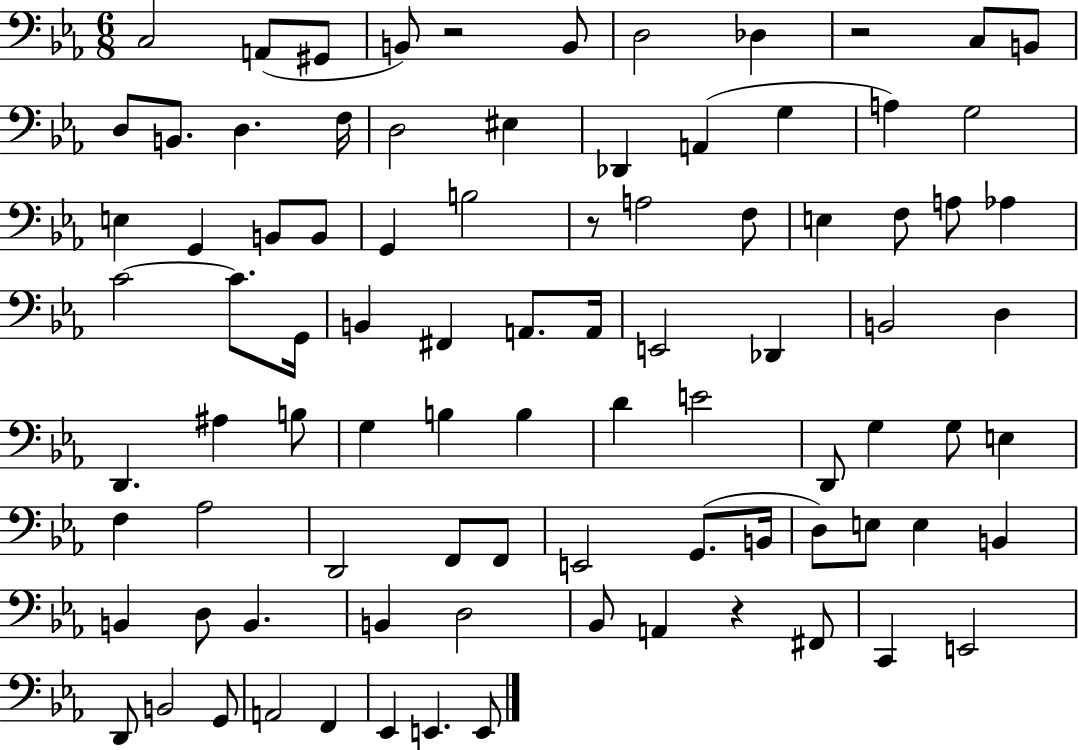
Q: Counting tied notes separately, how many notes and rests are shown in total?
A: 89